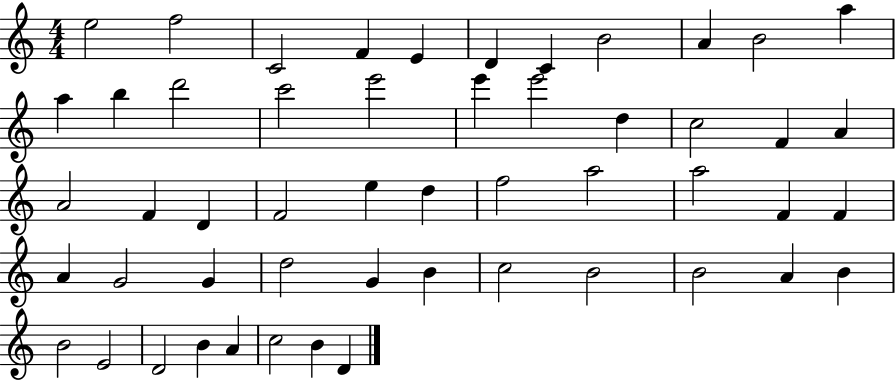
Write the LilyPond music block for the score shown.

{
  \clef treble
  \numericTimeSignature
  \time 4/4
  \key c \major
  e''2 f''2 | c'2 f'4 e'4 | d'4 c'4 b'2 | a'4 b'2 a''4 | \break a''4 b''4 d'''2 | c'''2 e'''2 | e'''4 e'''2 d''4 | c''2 f'4 a'4 | \break a'2 f'4 d'4 | f'2 e''4 d''4 | f''2 a''2 | a''2 f'4 f'4 | \break a'4 g'2 g'4 | d''2 g'4 b'4 | c''2 b'2 | b'2 a'4 b'4 | \break b'2 e'2 | d'2 b'4 a'4 | c''2 b'4 d'4 | \bar "|."
}